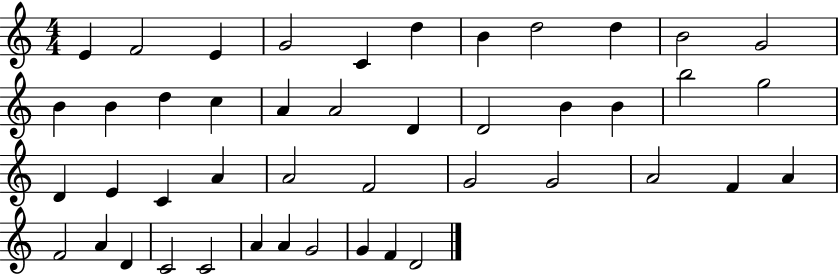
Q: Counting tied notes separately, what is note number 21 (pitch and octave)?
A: B4